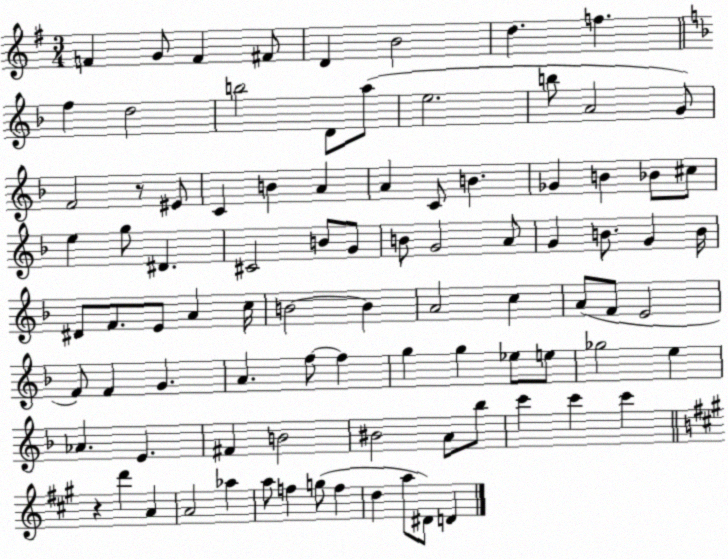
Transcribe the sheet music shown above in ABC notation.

X:1
T:
M:3/4
L:1/8
K:G
=F2 G =F2 ^F | D2 B4 | d3 =f3 ||
K:F
f2 d4 | =b4 D (a | e6 | =b A4 G) |
F4 z ^E | C2 =B2 A2 | A2 C =B3 | _G2 =B2 _B ^c |
e2 g ^D3 | ^C4 =B G | =B G4 A | G2 =B3/2 G2 =B/2 |
^D F3/2 E A2 c/2 | =B4- =B2 | A4 c2 | (A F E4 |
F) F2 G3 | A3 f- f2 | g2 g2 _e =e | _g4 e2 |
_A3 E3 | ^F2 =B4 | ^B4 A _b | c'2 c'2 c'2 ||
K:A
z2 d'2 A2 | A4 _a2 | a =f2 (=g =f2 | d2 a ^D) =D2 |]